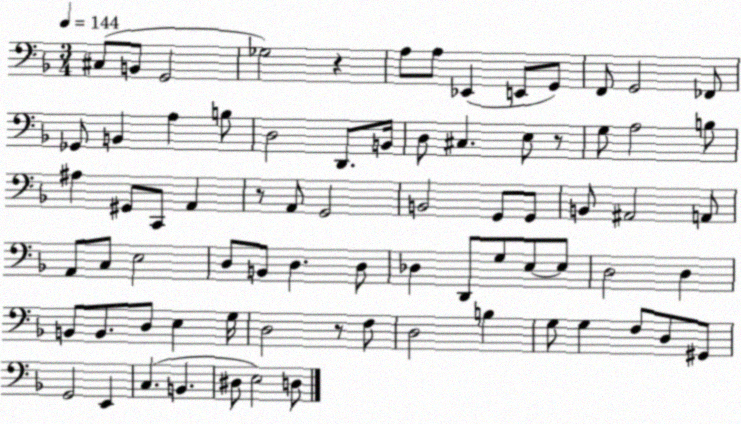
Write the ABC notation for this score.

X:1
T:
M:3/4
L:1/8
Q:1/4=144
K:F clef=bass
(^C, =B,, G,,4 | _G,4) z2 | A, A, (_E,,2 =E,, G,,) | F,, G,,4 _F,, |
_G,, =B,,2 A,2 =B, | D,4 D,,3/2 =B,,/2 | D, ^C,3 E, z | G, A,4 =B, |
^A,2 ^G,, C,, =A,,2 | z A,, G,,4 | =B,,4 G,, G,, | =B,, ^A,,4 =A,, |
A,, C, E,4 | D, =B,, D,3 D, | _D,2 =D,, G, E,- E, | D,4 D,2 |
=B,, =B,,3/2 D, E,2 G,/2 | D,4 z F, | D,4 =B,2 | G, G,2 F, D, ^G,, |
G,,4 E,,2 | (C,3 =B,,3 | ^D, E,4) =D, |]